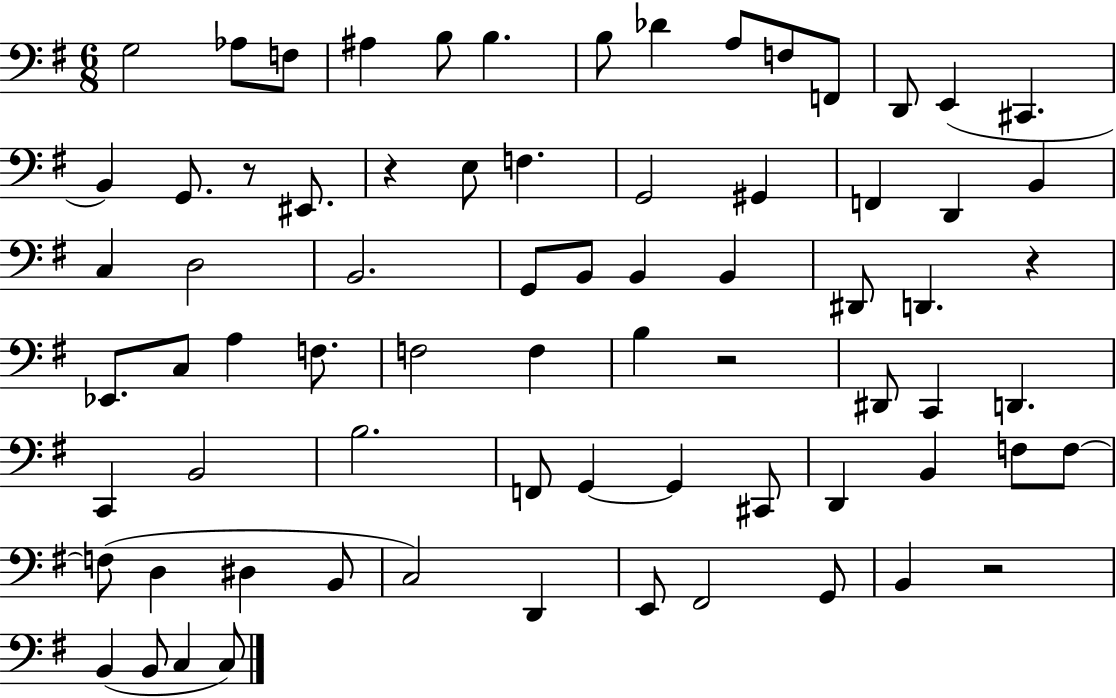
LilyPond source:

{
  \clef bass
  \numericTimeSignature
  \time 6/8
  \key g \major
  g2 aes8 f8 | ais4 b8 b4. | b8 des'4 a8 f8 f,8 | d,8 e,4( cis,4. | \break b,4) g,8. r8 eis,8. | r4 e8 f4. | g,2 gis,4 | f,4 d,4 b,4 | \break c4 d2 | b,2. | g,8 b,8 b,4 b,4 | dis,8 d,4. r4 | \break ees,8. c8 a4 f8. | f2 f4 | b4 r2 | dis,8 c,4 d,4. | \break c,4 b,2 | b2. | f,8 g,4~ g,4 cis,8 | d,4 b,4 f8 f8~ | \break f8( d4 dis4 b,8 | c2) d,4 | e,8 fis,2 g,8 | b,4 r2 | \break b,4( b,8 c4 c8) | \bar "|."
}